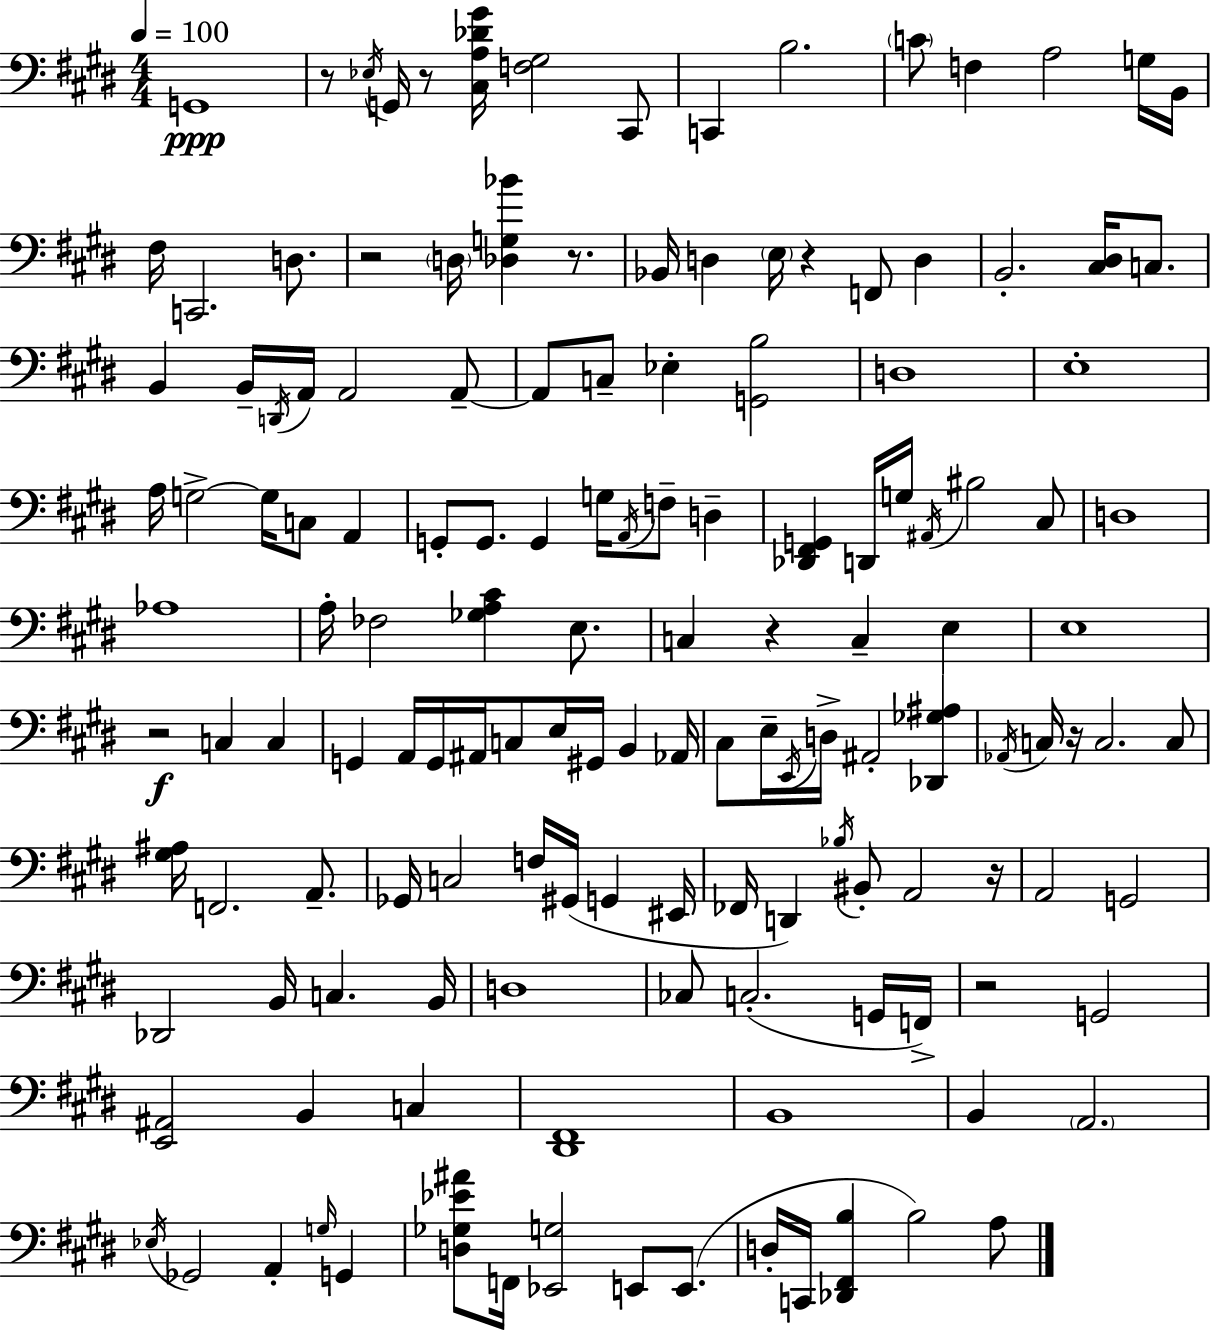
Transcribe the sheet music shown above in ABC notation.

X:1
T:
M:4/4
L:1/8
Q:1/4=100
K:E clef=bass
!ppp!=G,,8 | z {/_E,/2} =G,,/2 z [C,A,_D^G]/2 [=F,^G,]4 C,, | =C,,2 B,6 | =C =F,2 A,4 =G,/2 B,,/2 |
F,/2 =C,,6 =D,3/2 | z4 =D,/2 [_D,=G,_B]2 z3/2 | _B,,/2 =D,2 E,/2 z2 =F,, =D,2 | .B,,6 [C,D,]/2 =C,3/2 |
B,,2 !tenuto!B,,/2 {/=D,,/2} A,,/2 A,,4 !tenuto!A,,- | A,, !tenuto!=C, ._E,2 [=G,,B,]4 | =D,8 | .E,8 |
A,/2 !accent!=G,4- =G,/2 =C, A,,2 | .=G,, =G,,3/2 =G,,2 =G,/2 {/A,,/2} !tenuto!=F, !tenuto!=D,2 | [_D,,F,,=G,,]2 =D,,/2 =G,/2 {/^A,,/2} ^B,4 C, | =D,8 |
_A,8 | .A,/2 _F,4 [_G,A,C]2 E,3/2 | =C,2 z2 !tenuto!=C,2 E,2 | E,8 |
!f!z4 =C,2 =C,2 | =G,,2 A,,/2 =G,,/2 ^A,,/2 =C, E,/2 ^G,,/2 B,,2 _A,,/2 | C, !tenuto!E,/2 {/E,,/2} !accent!=D,/2 .^A,,4 [_D,,_G,^A,]2 | {/_A,,/2} =C,/2 z/2 =C,6 =C, |
[G,^A,]/2 =F,,6 !tenuto!=A,,3/2 | _G,,/2 =C,4 =F,/2 (^G,,/2 =G,,2 ^E,,/2 | _F,,/2 =D,,2) {/_B,/2} .^B,, A,,4 z/2 | A,,4 =G,,4 |
_D,,4 B,,/2 =C,3 B,,/2 | =D,8 | _C, (.=C,6 =G,,/2 !accent!=F,,/2) | z4 =G,,4 |
[E,,^A,,]4 B,,2 =C,2 | [D,,F,,]8 | B,,8 | B,,2 A,,6 |
{/_E,/2} _G,,4 .A,,2 {=G,/2} =G,,2 | [=D,_G,_E^A] =F,,/2 [_E,,=G,]4 =E,, (=E,,3/2 | .=D,/2 =C,,/2 [_D,,F,,B,]2 B,4) A, |]